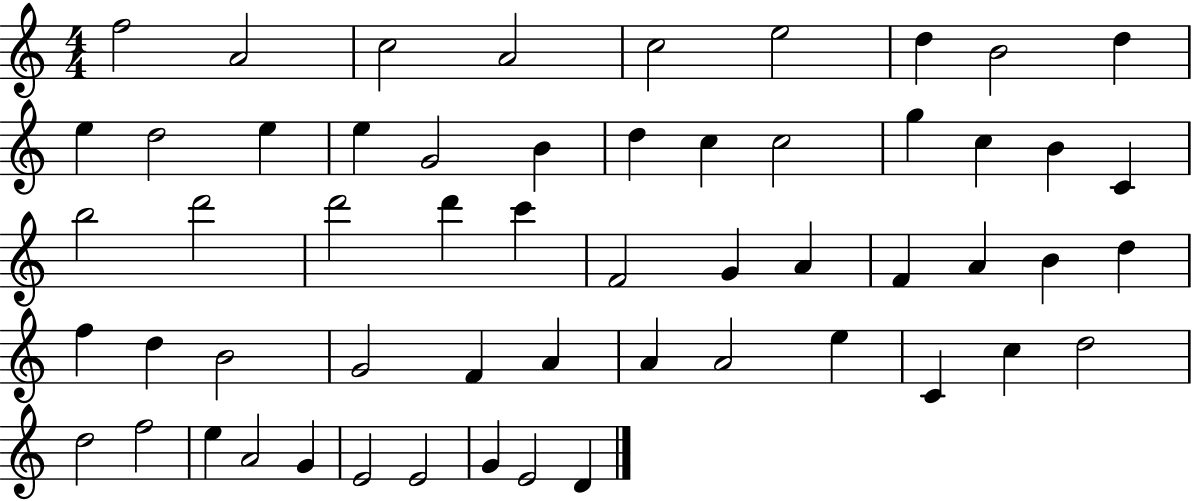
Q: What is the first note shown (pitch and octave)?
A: F5